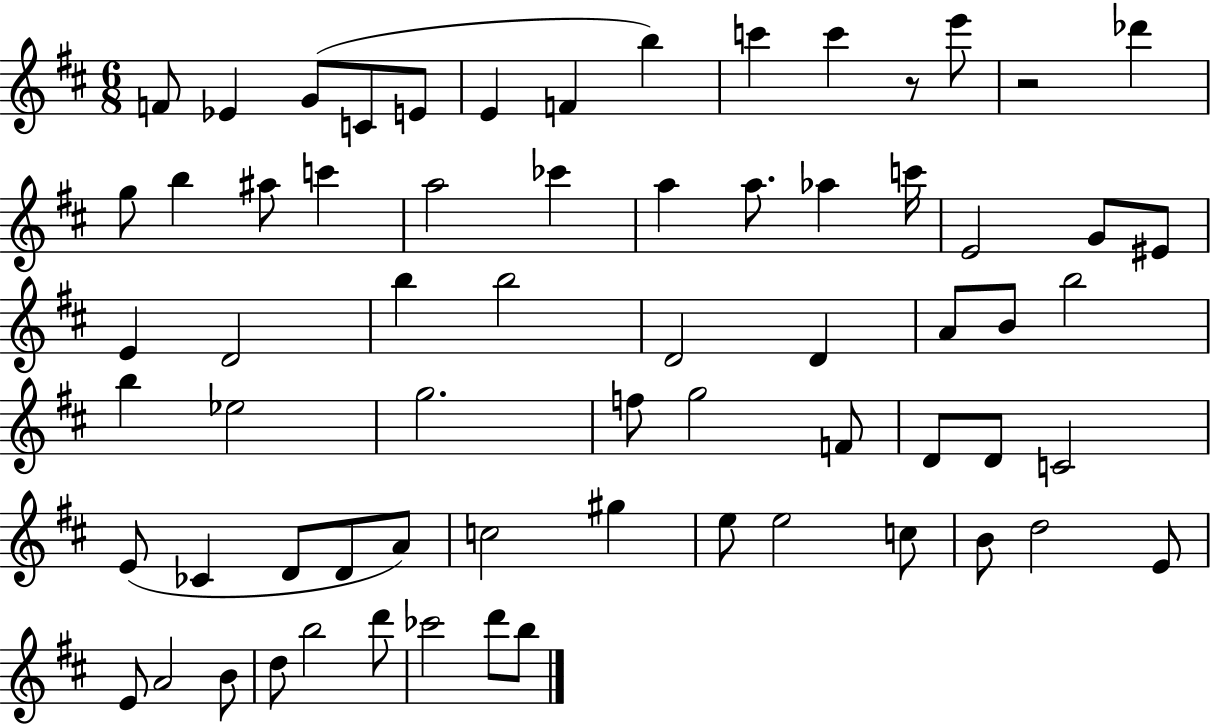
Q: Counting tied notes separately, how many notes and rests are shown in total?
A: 67